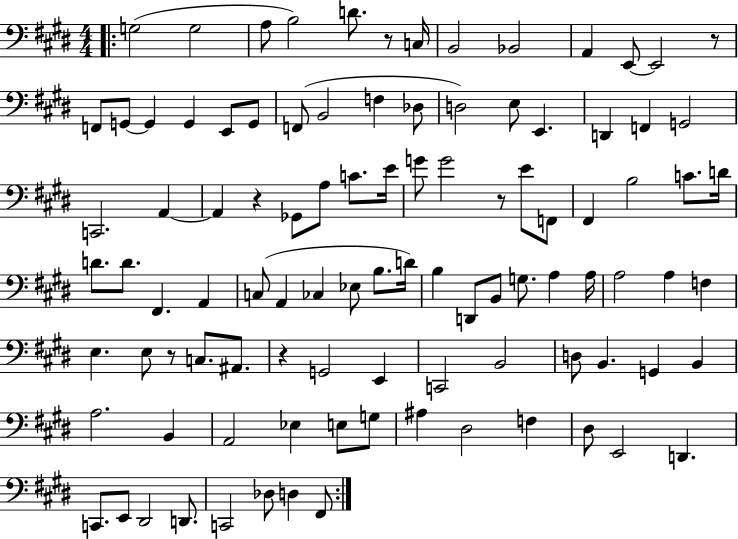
G3/h G3/h A3/e B3/h D4/e. R/e C3/s B2/h Bb2/h A2/q E2/e E2/h R/e F2/e G2/e G2/q G2/q E2/e G2/e F2/e B2/h F3/q Db3/e D3/h E3/e E2/q. D2/q F2/q G2/h C2/h. A2/q A2/q R/q Gb2/e A3/e C4/e. E4/s G4/e G4/h R/e E4/e F2/e F#2/q B3/h C4/e. D4/s D4/e. D4/e. F#2/q. A2/q C3/e A2/q Cb3/q Eb3/e B3/e. D4/s B3/q D2/e B2/e G3/e. A3/q A3/s A3/h A3/q F3/q E3/q. E3/e R/e C3/e. A#2/e. R/q G2/h E2/q C2/h B2/h D3/e B2/q. G2/q B2/q A3/h. B2/q A2/h Eb3/q E3/e G3/e A#3/q D#3/h F3/q D#3/e E2/h D2/q. C2/e. E2/e D#2/h D2/e. C2/h Db3/e D3/q F#2/e